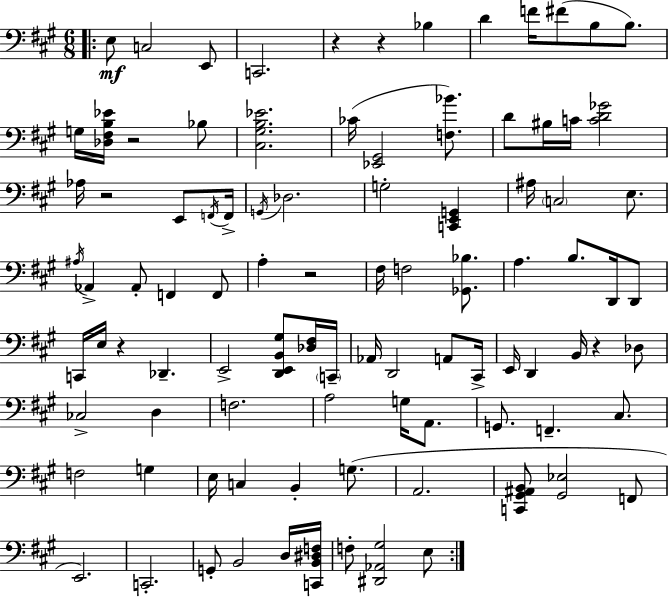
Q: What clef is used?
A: bass